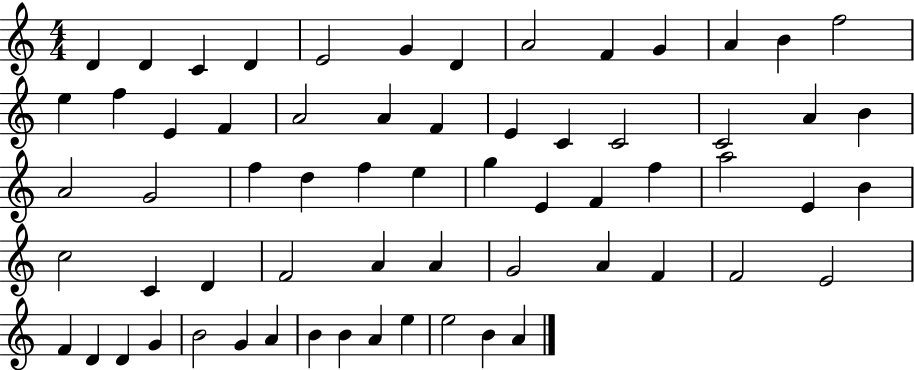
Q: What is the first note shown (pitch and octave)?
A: D4